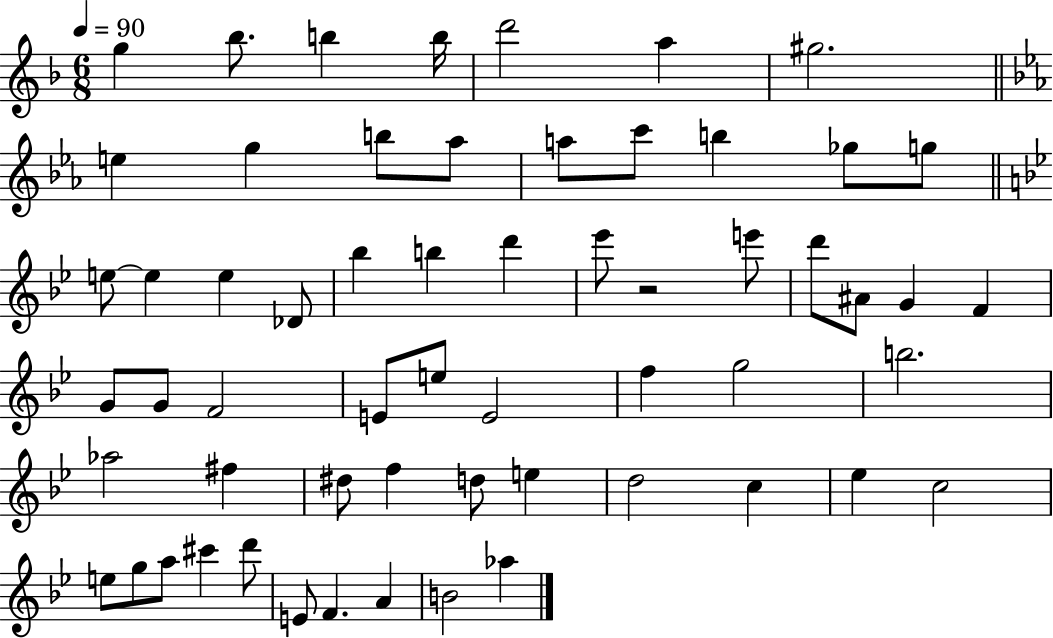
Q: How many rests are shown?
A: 1